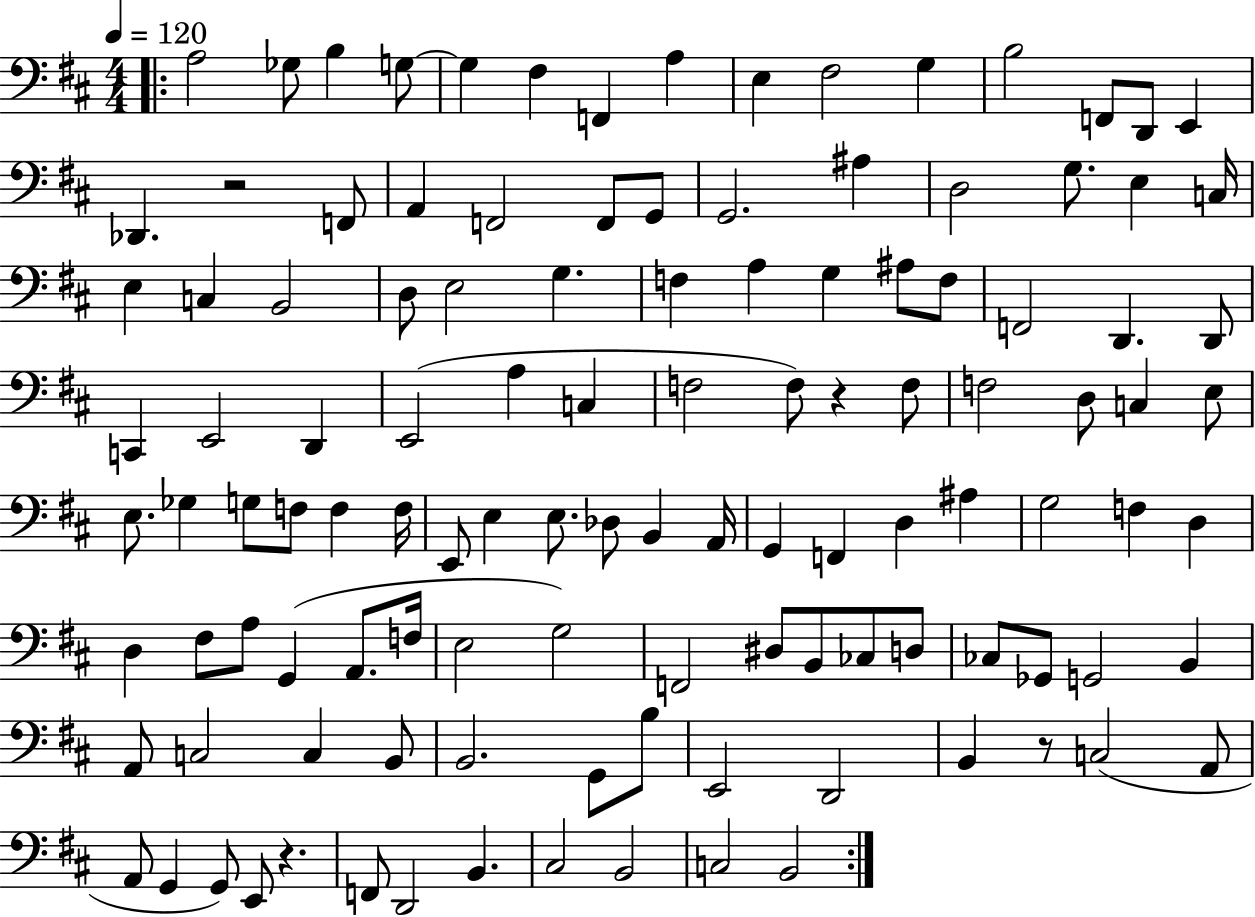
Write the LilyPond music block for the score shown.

{
  \clef bass
  \numericTimeSignature
  \time 4/4
  \key d \major
  \tempo 4 = 120
  \repeat volta 2 { \bar ".|:" a2 ges8 b4 g8~ | g4 fis4 f,4 a4 | e4 fis2 g4 | b2 f,8 d,8 e,4 | \break des,4. r2 f,8 | a,4 f,2 f,8 g,8 | g,2. ais4 | d2 g8. e4 c16 | \break e4 c4 b,2 | d8 e2 g4. | f4 a4 g4 ais8 f8 | f,2 d,4. d,8 | \break c,4 e,2 d,4 | e,2( a4 c4 | f2 f8) r4 f8 | f2 d8 c4 e8 | \break e8. ges4 g8 f8 f4 f16 | e,8 e4 e8. des8 b,4 a,16 | g,4 f,4 d4 ais4 | g2 f4 d4 | \break d4 fis8 a8 g,4( a,8. f16 | e2 g2) | f,2 dis8 b,8 ces8 d8 | ces8 ges,8 g,2 b,4 | \break a,8 c2 c4 b,8 | b,2. g,8 b8 | e,2 d,2 | b,4 r8 c2( a,8 | \break a,8 g,4 g,8) e,8 r4. | f,8 d,2 b,4. | cis2 b,2 | c2 b,2 | \break }
}